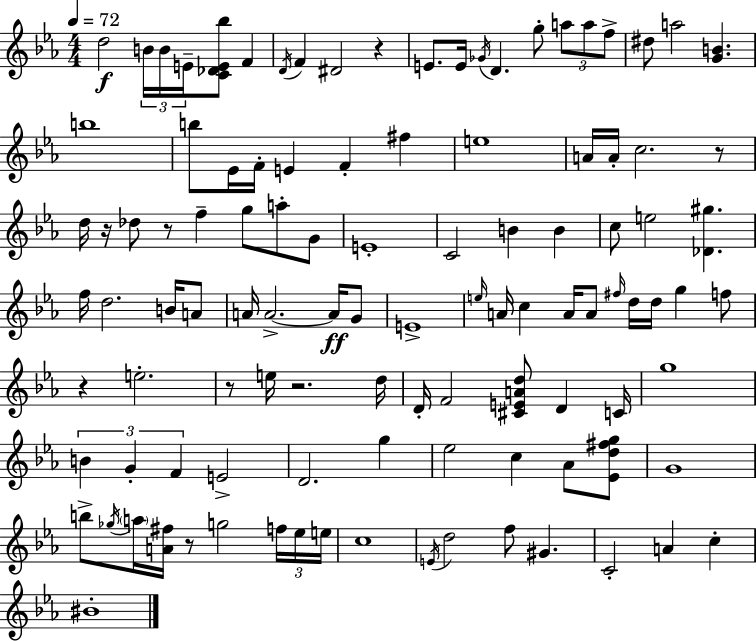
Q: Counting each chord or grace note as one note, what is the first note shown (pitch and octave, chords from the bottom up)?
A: D5